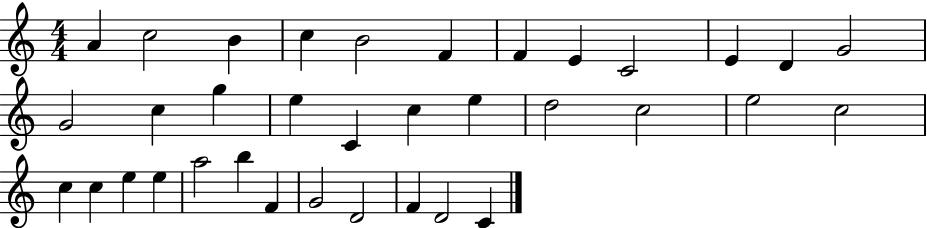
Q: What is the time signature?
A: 4/4